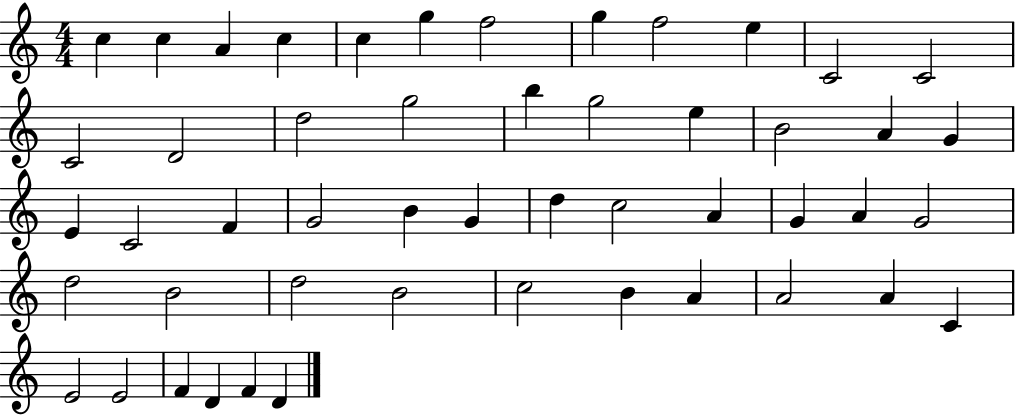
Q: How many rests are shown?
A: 0